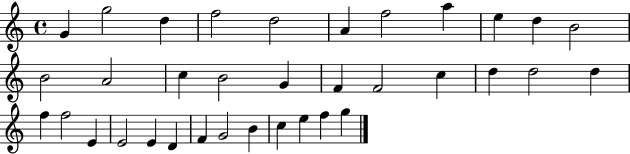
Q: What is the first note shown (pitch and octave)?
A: G4